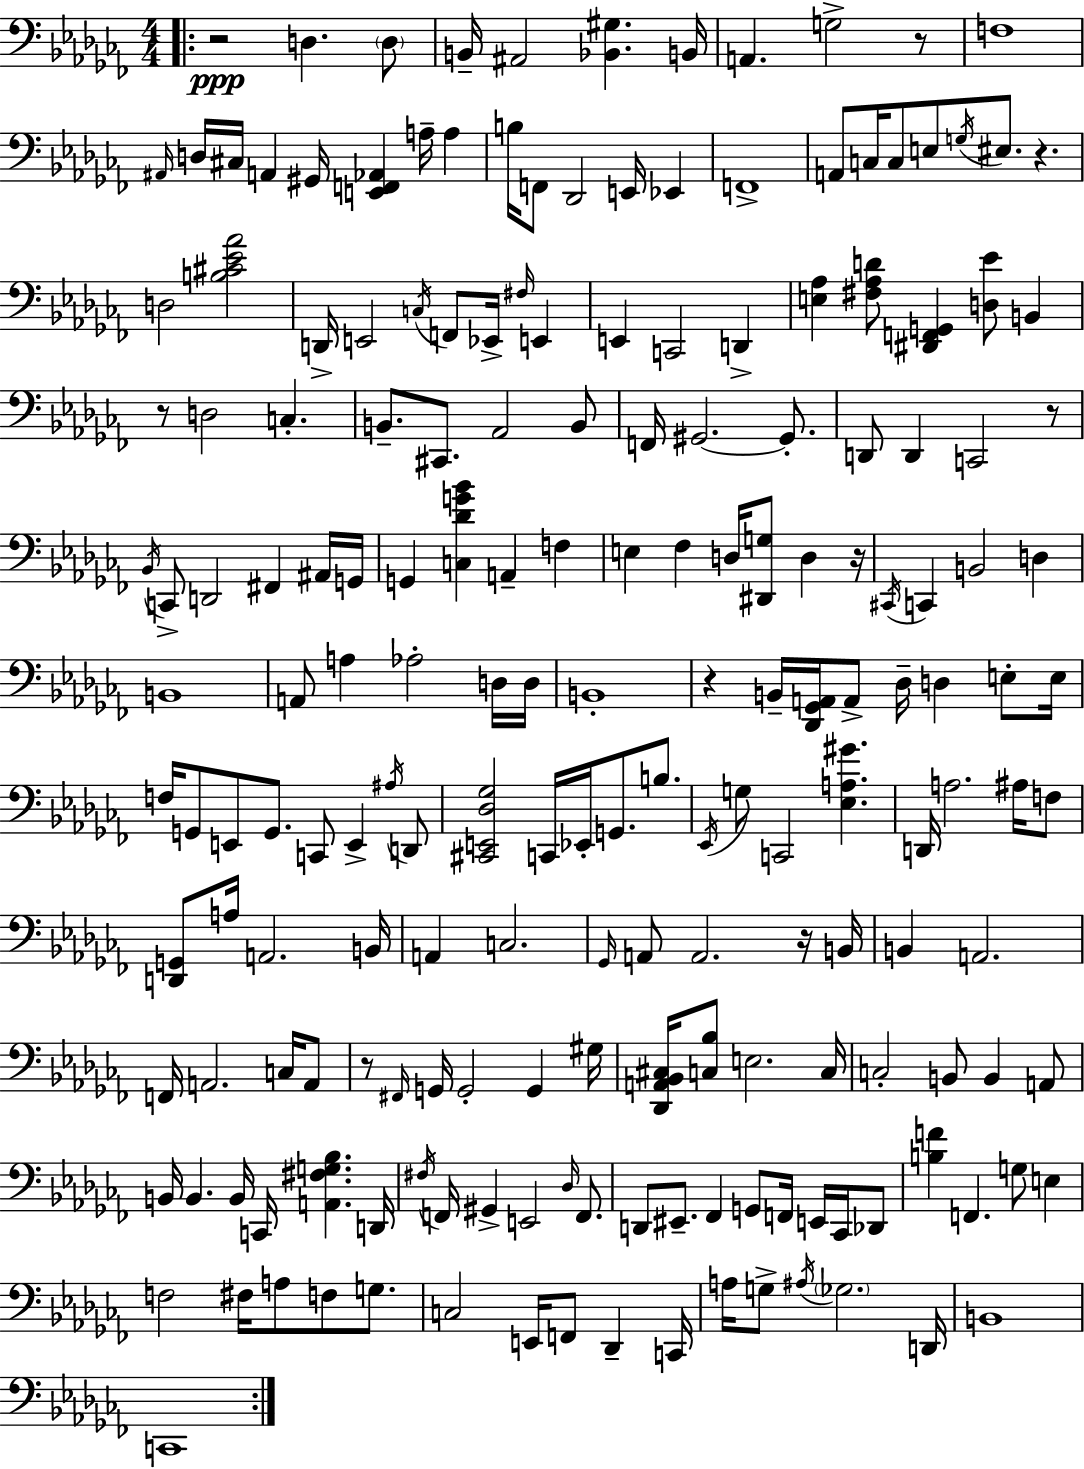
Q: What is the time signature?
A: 4/4